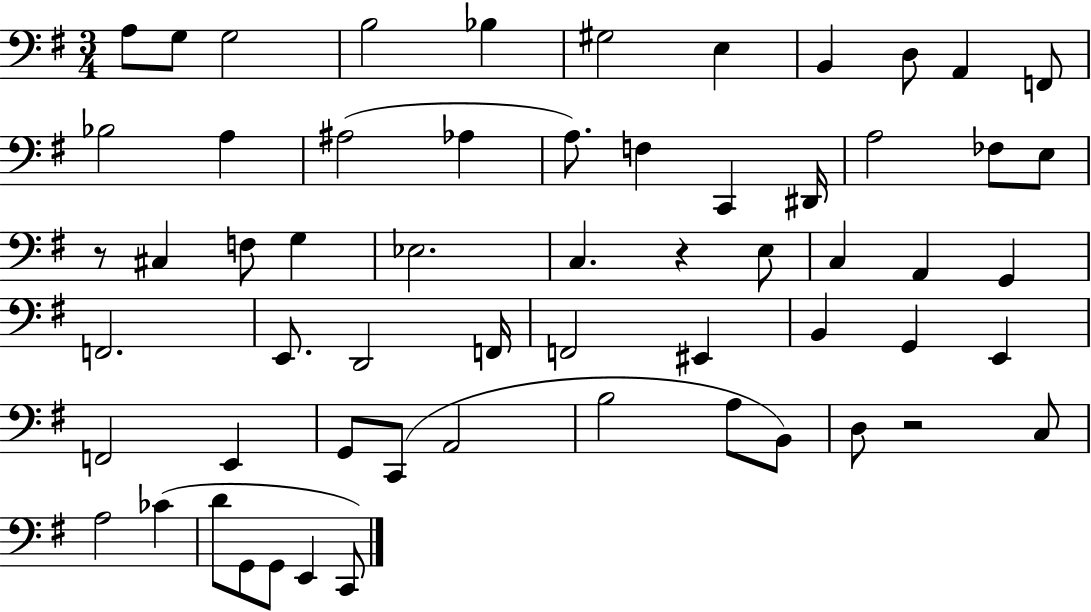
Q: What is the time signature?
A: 3/4